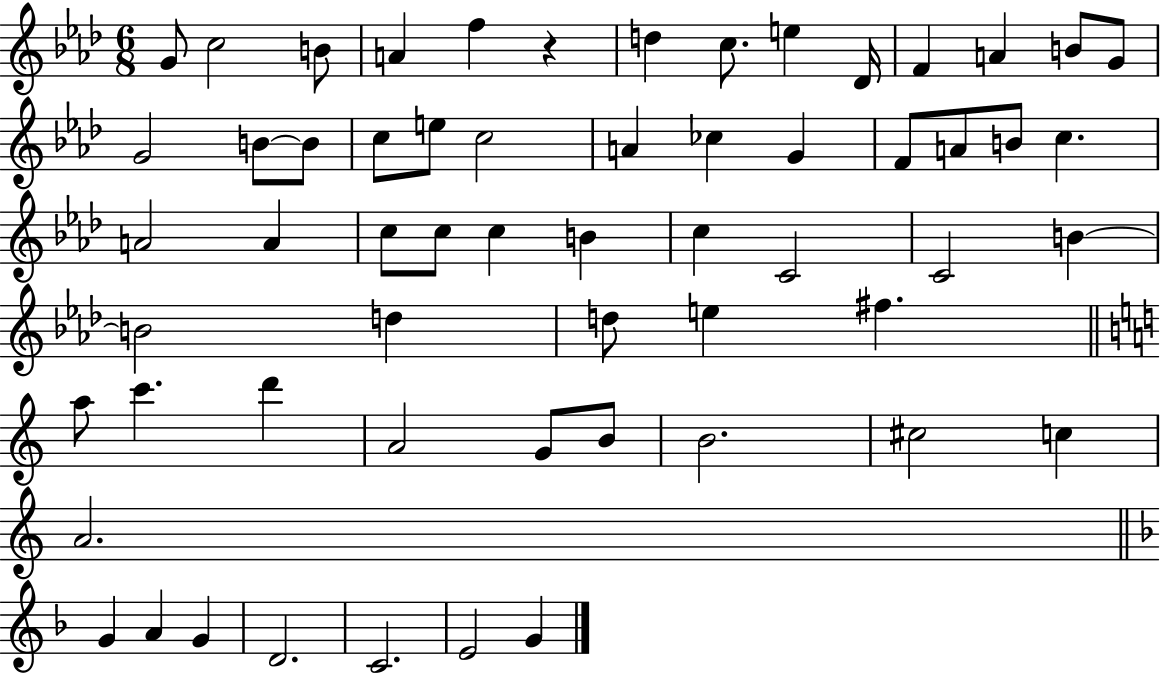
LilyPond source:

{
  \clef treble
  \numericTimeSignature
  \time 6/8
  \key aes \major
  g'8 c''2 b'8 | a'4 f''4 r4 | d''4 c''8. e''4 des'16 | f'4 a'4 b'8 g'8 | \break g'2 b'8~ b'8 | c''8 e''8 c''2 | a'4 ces''4 g'4 | f'8 a'8 b'8 c''4. | \break a'2 a'4 | c''8 c''8 c''4 b'4 | c''4 c'2 | c'2 b'4~ | \break b'2 d''4 | d''8 e''4 fis''4. | \bar "||" \break \key a \minor a''8 c'''4. d'''4 | a'2 g'8 b'8 | b'2. | cis''2 c''4 | \break a'2. | \bar "||" \break \key f \major g'4 a'4 g'4 | d'2. | c'2. | e'2 g'4 | \break \bar "|."
}